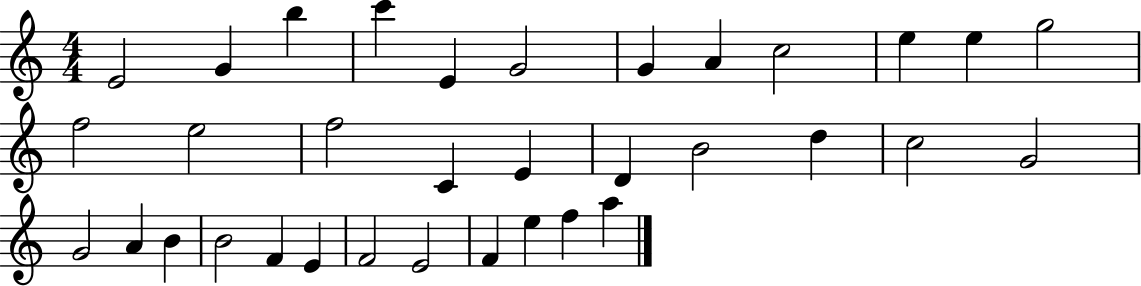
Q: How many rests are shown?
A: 0